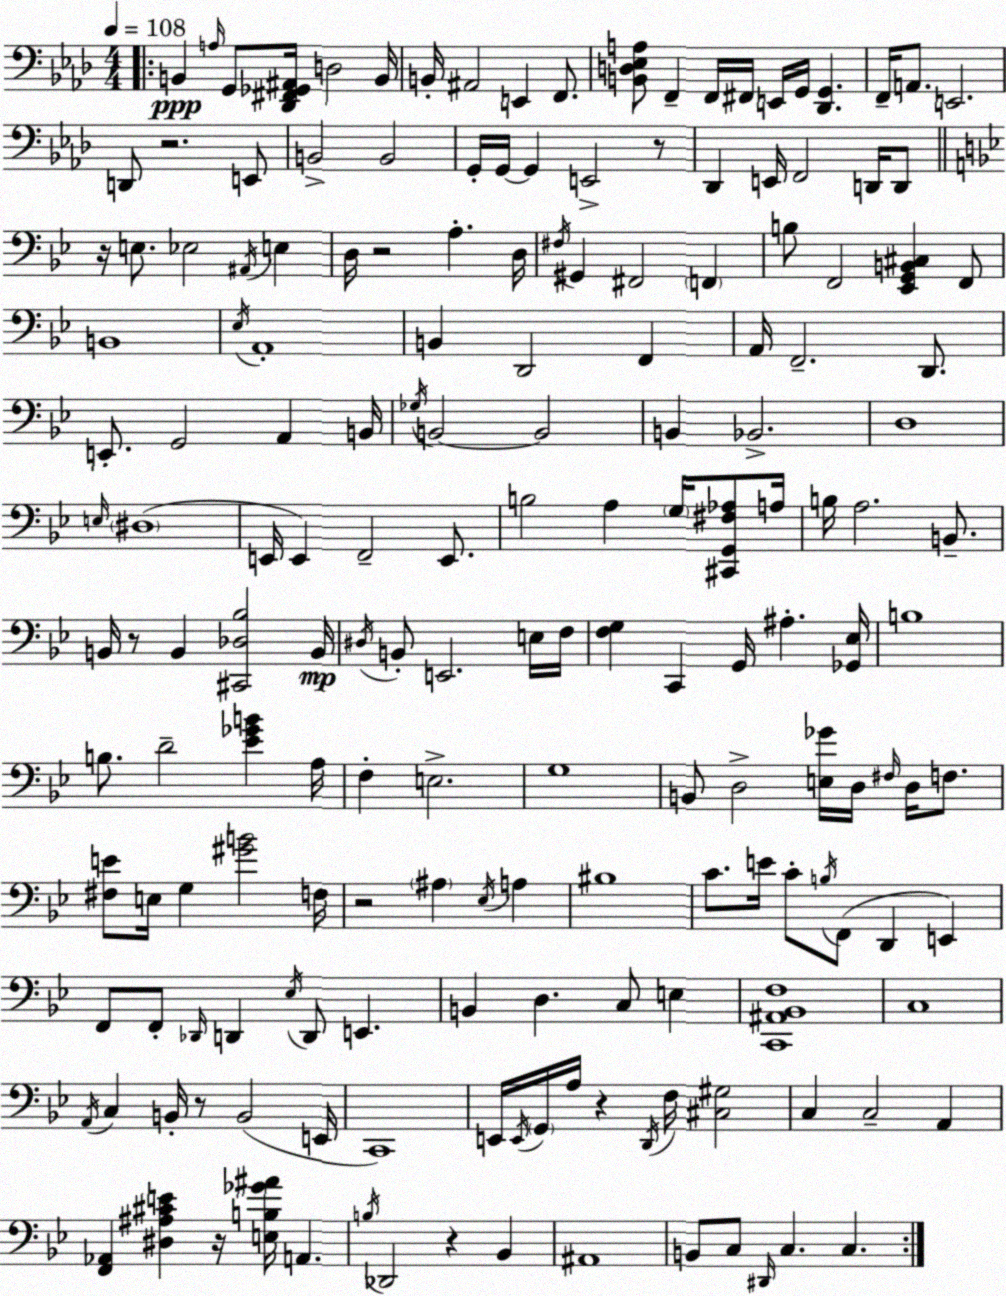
X:1
T:
M:4/4
L:1/8
Q:1/4=108
K:Fm clef=bass
|: !ppp!=B,,2 {=A,/2} G,, [D,,^F,,_G,,^A,,]/2 =D,4 =B,,/2 | .=B,,/2 ^A,,4 =E,,2 F,,3/2 | [=B,,=D,E,=A,] !tenuto!F,,2 F,,/2 ^F,,/2 =E,,/2 G,,/2 [_D,,G,,]3 | !tenuto!F,,/2 =A,,3/2 =E,,6 |
=D,, z6 =E,, | !accent!=B,,4 =B,,4 | .G,,/2 G,,/2- G,,2 !accent!=E,,4 z | D,,2 =E,,/2 F,,4 =D,,/2 =D,, ||
K:Bb clef=bass
z/2 =E,3/2 _E,4 {/^A,,/2} =E,2 | D,/2 z4 .A,3 D,/2 | {/^F,/2} ^G,,2 ^F,,4 =F,,2 | =B, F,,4 [E,,G,,=B,,^C,]2 F,, |
=B,,8 | {/E,/2} .A,,8 | =B,,2 D,,4 F,,2 | A,,/2 !tenuto!F,,6 D,,3/2 |
.=E,,3/2 G,,4 A,,2 =B,,/2 | {/_G,/2} =B,,4- =B,,4 | =B,,2 !accent!_B,,6 | D,8 |
{=E,/2} (^D,8 | =E,,/2 =E,,2) !tenuto!F,,4 =E,,3/2 | =B,4 A,2 G,/2 [^C,,G,,^F,_A,] =A,/2 | =B,/2 A,6 !tenuto!=B,,3/2 |
=B,,/2 z =B,,2 [^C,,_D,_B,]4 !mp!=B,,/2 | {/^D,/2} .=B,, =E,,6 =E,/2 F,/2 | [F,G,]2 C,,2 G,,/2 .^A,3 [_G,,E,]/2 | =B,8 |
=B,3/2 !tenuto!D4 [E_G=B]2 A,/2 | .F,2 !accent!=E,6 | G,8 | =B,, !accent!D,4 [=E,_G]/2 D,/2 {^F,/2} D,/2 =F,3/2 |
[^F,=E] =E,/2 G,2 [^G=B]4 =F,/2 | z4 ^A,2 {/E,/2} =A,2 | ^B,8 | C3/2 =E/2 .C {/=B,/2} (F,, D,,2 =E,,2) |
F,, .F,, {_D,,/2} =D,,2 {/E,/2} =D,, =E,,3 | =B,,2 D,3 C, =E,2 | [C,,^A,,B,,F,]8 | C,8 |
{/A,,/2} C,2 .=B,,/2 z (=B,,4 =E,,/2 | C,,8) | =E,,/2 {/=E,,/2} G,,/2 A,/2 z2 {/D,,/2} F,/2 [^C,^G,]4 | C,2 !tenuto!C,4 A,,2 |
[F,,_A,,]2 [^D,^A,^C=E]2 z/2 [=E,=B,_G^A]/2 =A,,3 | {/=B,/2} _D,,4 z2 _B,,2 | ^A,,8 | =B,, C, {^D,,/2} C,3 C,3 :|